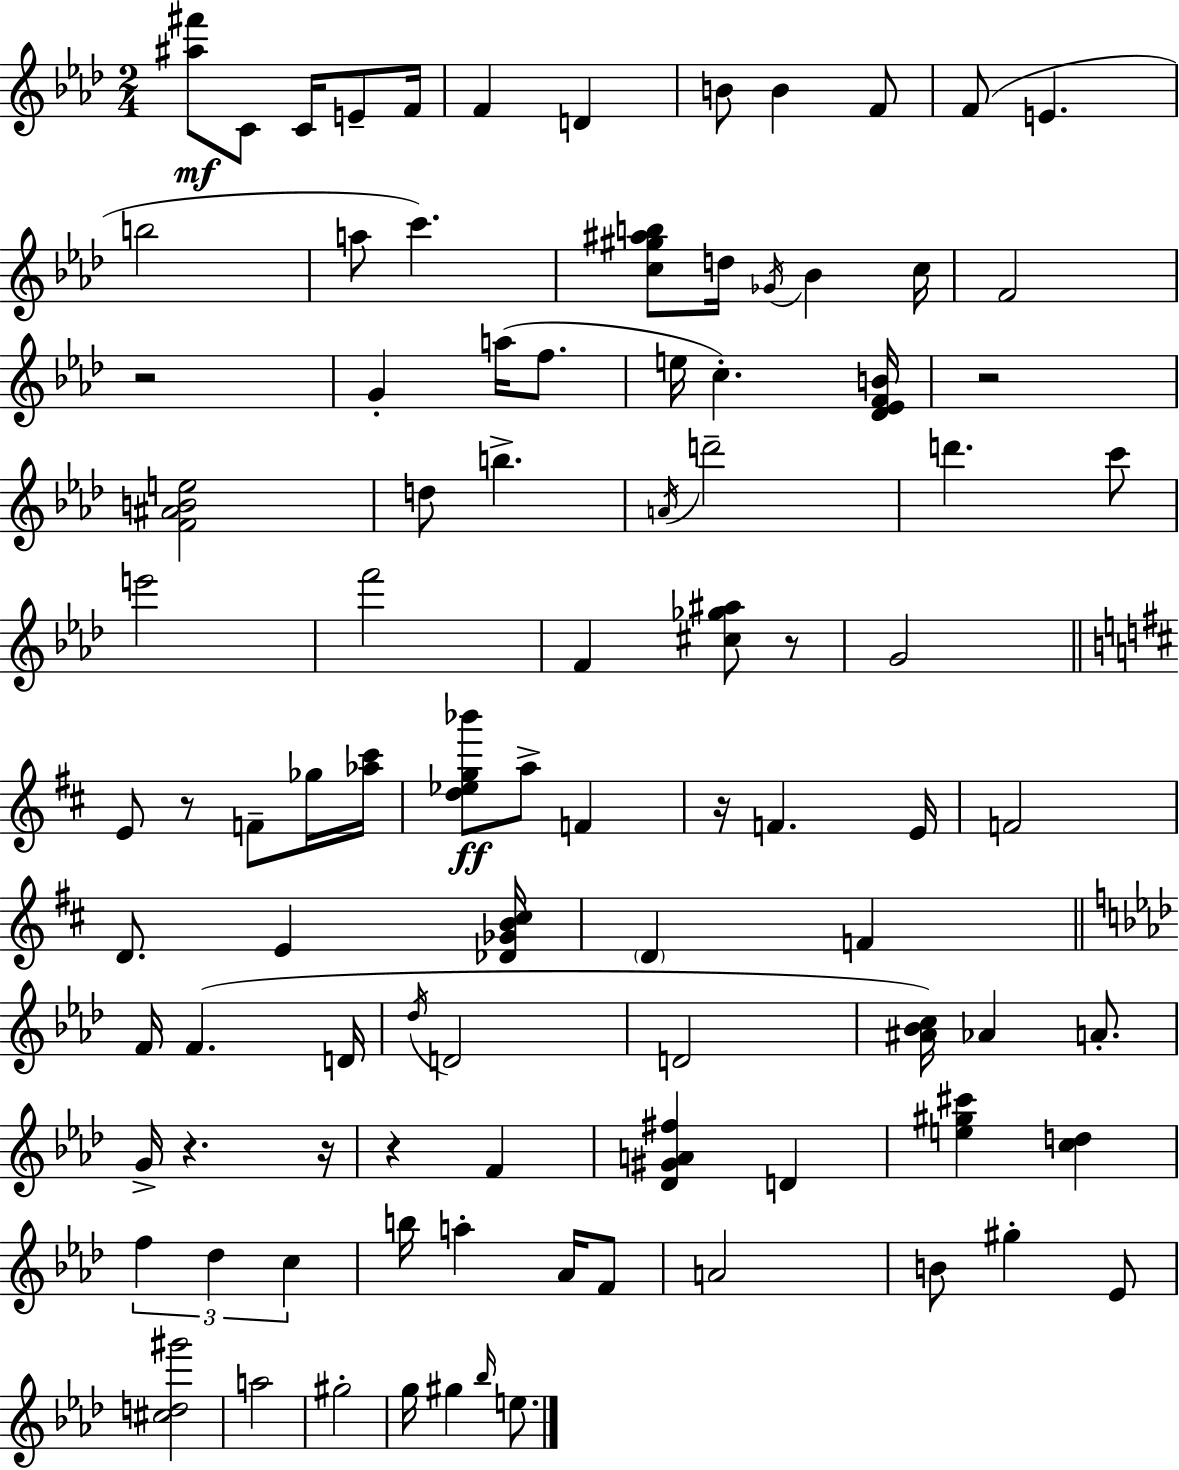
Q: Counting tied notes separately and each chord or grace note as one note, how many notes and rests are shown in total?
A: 95